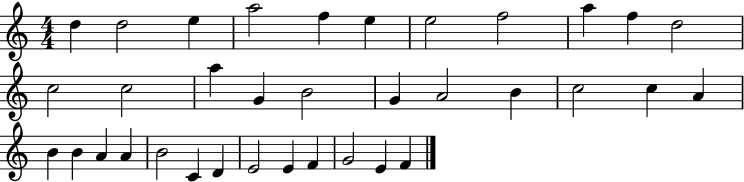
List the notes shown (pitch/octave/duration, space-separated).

D5/q D5/h E5/q A5/h F5/q E5/q E5/h F5/h A5/q F5/q D5/h C5/h C5/h A5/q G4/q B4/h G4/q A4/h B4/q C5/h C5/q A4/q B4/q B4/q A4/q A4/q B4/h C4/q D4/q E4/h E4/q F4/q G4/h E4/q F4/q